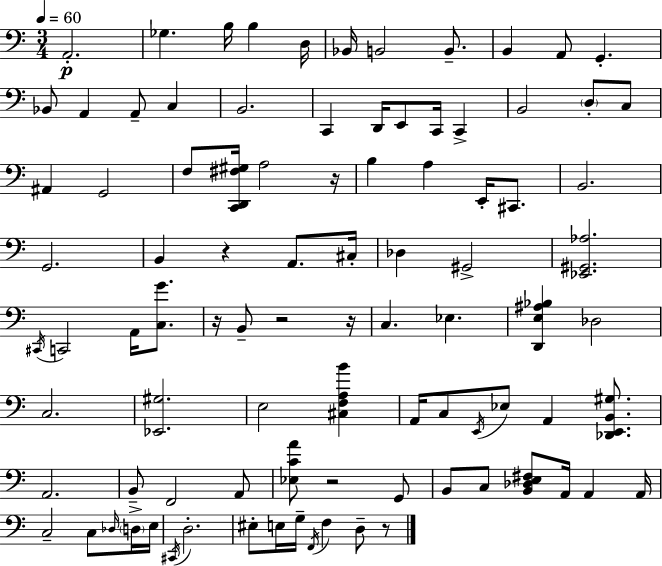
{
  \clef bass
  \numericTimeSignature
  \time 3/4
  \key a \minor
  \tempo 4 = 60
  a,2.-.\p | ges4. b16 b4 d16 | bes,16 b,2 b,8.-- | b,4 a,8 g,4.-. | \break bes,8 a,4 a,8-- c4 | b,2. | c,4 d,16 e,8 c,16 c,4-> | b,2 \parenthesize d8-. c8 | \break ais,4 g,2 | f8 <c, d, fis gis>16 a2 r16 | b4 a4 e,16-. cis,8. | b,2. | \break g,2. | b,4 r4 a,8. cis16-. | des4 gis,2-> | <ees, gis, aes>2. | \break \acciaccatura { cis,16 } c,2 a,16 <c g'>8. | r16 b,8-- r2 r16 | c4. ees4. | <d, e ais bes>4 des2 | \break c2. | <ees, gis>2. | e2 <cis f a b'>4 | a,16 c8 \acciaccatura { e,16 } ees8 a,4 <des, e, b, gis>8. | \break a,2. | b,8-- f,2 a,8 | <ees c' a'>8 r2 g,8 | b,8 c8 <b, des e fis>8 a,16 a,4 a,16 | \break c2-- c8 \grace { des16 } \parenthesize d16-> e16 | \acciaccatura { cis,16 } d2.-. | eis8-. e16 g16-- \acciaccatura { f,16 } f4 d8-- r8 | \bar "|."
}